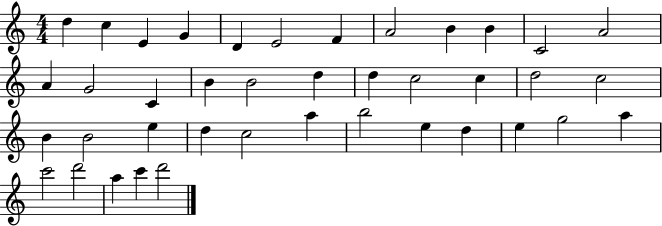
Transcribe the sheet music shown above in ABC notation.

X:1
T:
M:4/4
L:1/8
K:C
d2 c2 E2 G2 | D2 E4 F2 | A4 B2 B2 | C4 A4 |
A2 G4 C2 | B2 B4 d2 | d2 c4 c2 | d4 c4 |
B2 B4 e2 | d2 c4 a2 | b4 e2 d2 | e2 g4 a2 |
c'4 d'4 | a2 c'2 d'4 |]